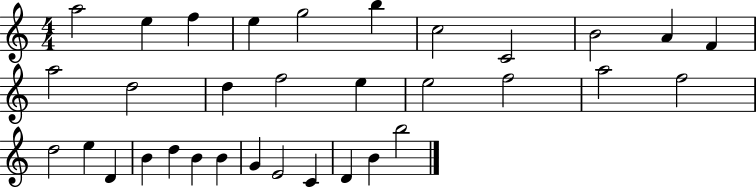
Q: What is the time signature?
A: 4/4